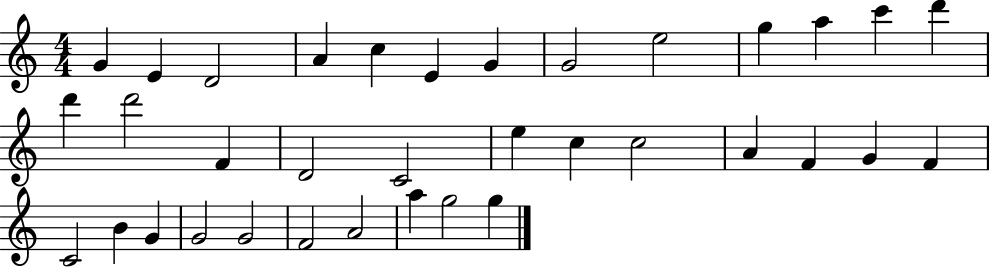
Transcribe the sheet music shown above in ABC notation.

X:1
T:
M:4/4
L:1/8
K:C
G2 E2 D4 | A2 c2 E2 G2 | G4 e4 | g2 a2 c'2 d'2 |
d'2 d'4 F2 | D4 C4 | e2 c2 c4 | A2 F2 G2 F2 |
C4 B2 G2 | G4 G4 | F4 A4 | a2 g4 g2 |]